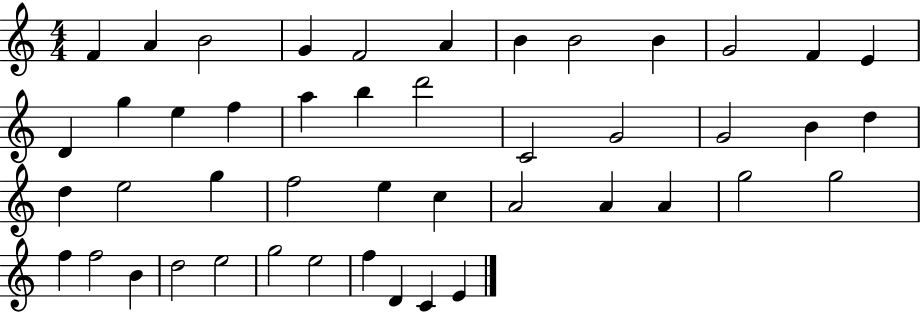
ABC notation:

X:1
T:
M:4/4
L:1/8
K:C
F2 A2 B4 | G2 F4 A2 | B2 B4 B2 | G4 F2 E2 |
D2 g2 e2 f2 | a2 b2 d'4 | C4 G4 | G4 B2 d2 |
d2 e4 g2 | f4 e2 c2 | A4 A2 A2 | g4 g4 |
f2 f4 B2 | d4 e4 | g4 e4 | f2 D2 C2 E2 |]